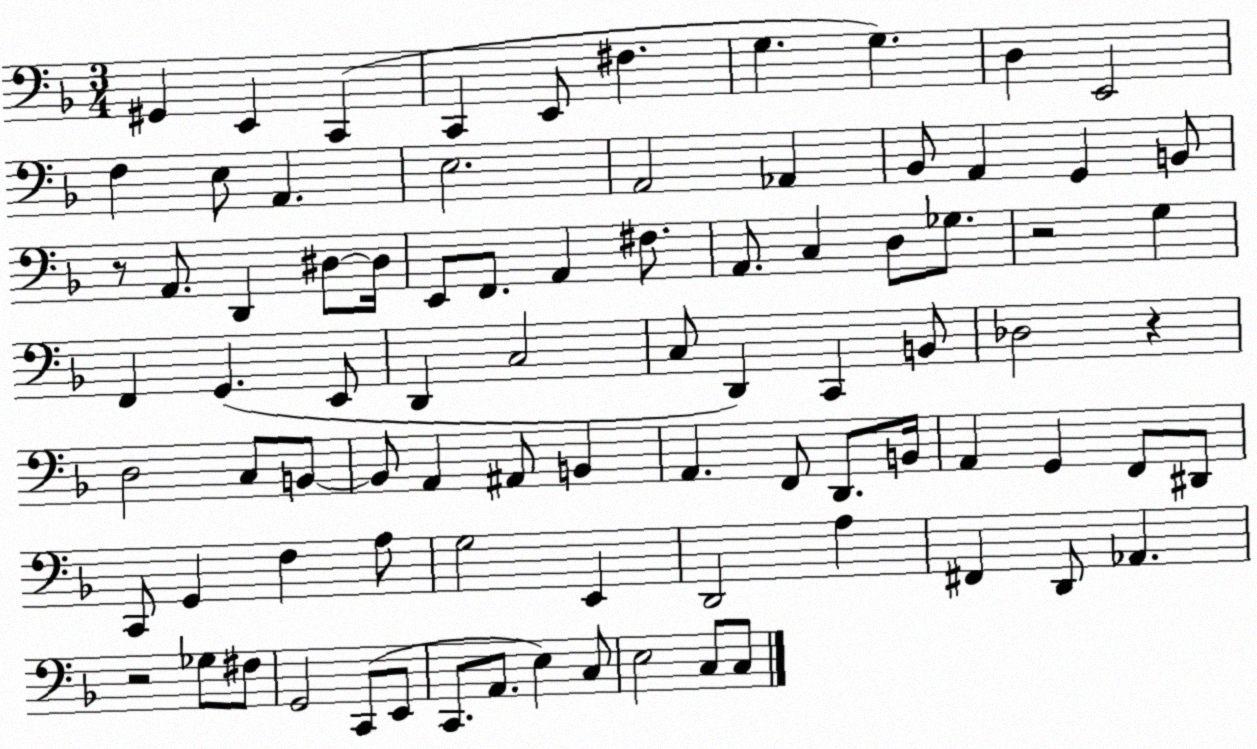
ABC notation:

X:1
T:
M:3/4
L:1/8
K:F clef=bass
^G,,2 E,,2 (C,,2 | C,,2 E,, ^F,3 | G,3 G,3) | D,2 E,,4 |
F,2 E, A,,3 | E,6 | A,,4 _A,,2 | B,, A,,2 G,,2 =B,, |
z A,,3/2 D,,2 ^D,- ^D,/2 | E,, F,,3/2 A,,2 ^F,3/2 | A,,3/2 C,2 D, _G,3/2 | z4 G,2 |
F,,2 (G,,3 E,, | D,,2 C,4 | C, D,,2) C,,2 =B,, | _D,4 z2 |
D,4 C, =B,,- | =B,, A,,2 ^A,, =B,,2 | A,,3 F,, D,,3/2 =B,,/2 | A,,2 G,,2 F,, ^D,, |
C,, G,,2 F,2 A, | G,4 E,,2 | D,,4 A,2 | ^F,,2 D,, _A,,3 |
z4 _G, ^F, | G,,4 (C,, E,, | C,,3/2 A,,3/2 E,2) C, | E,4 C, C, |]